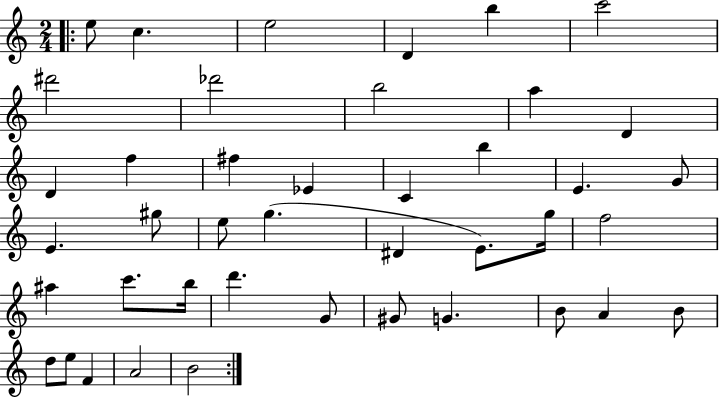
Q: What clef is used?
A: treble